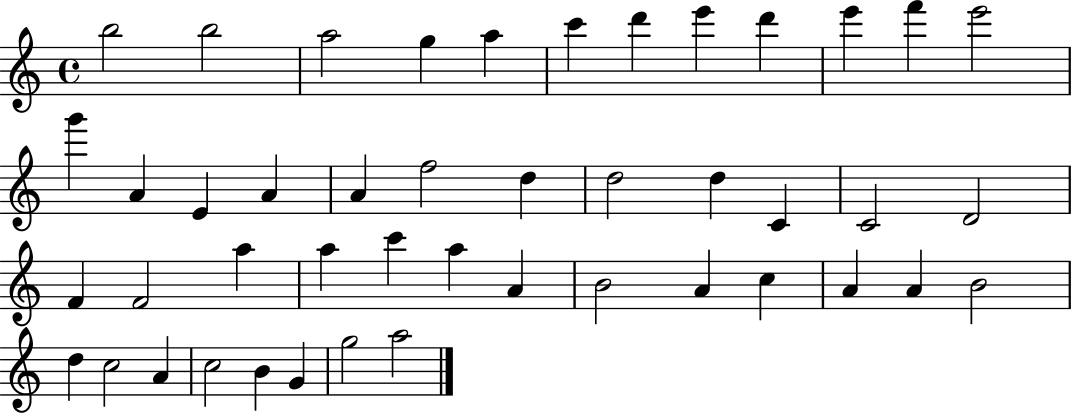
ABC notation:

X:1
T:
M:C
L:1/8
K:C
b4 b4 | a4 g2 a2 | c'2 d'2 e'2 d'2 | e'2 f'2 e'4 |
g'2 A2 E2 A2 | A2 f4 d2 | d4 d2 C2 | C4 D4 |
F2 F4 a2 | a2 c'2 a2 A2 | B4 A2 c2 | A2 A2 B4 |
d2 c4 A2 | c4 B2 G2 | g4 a4 |]